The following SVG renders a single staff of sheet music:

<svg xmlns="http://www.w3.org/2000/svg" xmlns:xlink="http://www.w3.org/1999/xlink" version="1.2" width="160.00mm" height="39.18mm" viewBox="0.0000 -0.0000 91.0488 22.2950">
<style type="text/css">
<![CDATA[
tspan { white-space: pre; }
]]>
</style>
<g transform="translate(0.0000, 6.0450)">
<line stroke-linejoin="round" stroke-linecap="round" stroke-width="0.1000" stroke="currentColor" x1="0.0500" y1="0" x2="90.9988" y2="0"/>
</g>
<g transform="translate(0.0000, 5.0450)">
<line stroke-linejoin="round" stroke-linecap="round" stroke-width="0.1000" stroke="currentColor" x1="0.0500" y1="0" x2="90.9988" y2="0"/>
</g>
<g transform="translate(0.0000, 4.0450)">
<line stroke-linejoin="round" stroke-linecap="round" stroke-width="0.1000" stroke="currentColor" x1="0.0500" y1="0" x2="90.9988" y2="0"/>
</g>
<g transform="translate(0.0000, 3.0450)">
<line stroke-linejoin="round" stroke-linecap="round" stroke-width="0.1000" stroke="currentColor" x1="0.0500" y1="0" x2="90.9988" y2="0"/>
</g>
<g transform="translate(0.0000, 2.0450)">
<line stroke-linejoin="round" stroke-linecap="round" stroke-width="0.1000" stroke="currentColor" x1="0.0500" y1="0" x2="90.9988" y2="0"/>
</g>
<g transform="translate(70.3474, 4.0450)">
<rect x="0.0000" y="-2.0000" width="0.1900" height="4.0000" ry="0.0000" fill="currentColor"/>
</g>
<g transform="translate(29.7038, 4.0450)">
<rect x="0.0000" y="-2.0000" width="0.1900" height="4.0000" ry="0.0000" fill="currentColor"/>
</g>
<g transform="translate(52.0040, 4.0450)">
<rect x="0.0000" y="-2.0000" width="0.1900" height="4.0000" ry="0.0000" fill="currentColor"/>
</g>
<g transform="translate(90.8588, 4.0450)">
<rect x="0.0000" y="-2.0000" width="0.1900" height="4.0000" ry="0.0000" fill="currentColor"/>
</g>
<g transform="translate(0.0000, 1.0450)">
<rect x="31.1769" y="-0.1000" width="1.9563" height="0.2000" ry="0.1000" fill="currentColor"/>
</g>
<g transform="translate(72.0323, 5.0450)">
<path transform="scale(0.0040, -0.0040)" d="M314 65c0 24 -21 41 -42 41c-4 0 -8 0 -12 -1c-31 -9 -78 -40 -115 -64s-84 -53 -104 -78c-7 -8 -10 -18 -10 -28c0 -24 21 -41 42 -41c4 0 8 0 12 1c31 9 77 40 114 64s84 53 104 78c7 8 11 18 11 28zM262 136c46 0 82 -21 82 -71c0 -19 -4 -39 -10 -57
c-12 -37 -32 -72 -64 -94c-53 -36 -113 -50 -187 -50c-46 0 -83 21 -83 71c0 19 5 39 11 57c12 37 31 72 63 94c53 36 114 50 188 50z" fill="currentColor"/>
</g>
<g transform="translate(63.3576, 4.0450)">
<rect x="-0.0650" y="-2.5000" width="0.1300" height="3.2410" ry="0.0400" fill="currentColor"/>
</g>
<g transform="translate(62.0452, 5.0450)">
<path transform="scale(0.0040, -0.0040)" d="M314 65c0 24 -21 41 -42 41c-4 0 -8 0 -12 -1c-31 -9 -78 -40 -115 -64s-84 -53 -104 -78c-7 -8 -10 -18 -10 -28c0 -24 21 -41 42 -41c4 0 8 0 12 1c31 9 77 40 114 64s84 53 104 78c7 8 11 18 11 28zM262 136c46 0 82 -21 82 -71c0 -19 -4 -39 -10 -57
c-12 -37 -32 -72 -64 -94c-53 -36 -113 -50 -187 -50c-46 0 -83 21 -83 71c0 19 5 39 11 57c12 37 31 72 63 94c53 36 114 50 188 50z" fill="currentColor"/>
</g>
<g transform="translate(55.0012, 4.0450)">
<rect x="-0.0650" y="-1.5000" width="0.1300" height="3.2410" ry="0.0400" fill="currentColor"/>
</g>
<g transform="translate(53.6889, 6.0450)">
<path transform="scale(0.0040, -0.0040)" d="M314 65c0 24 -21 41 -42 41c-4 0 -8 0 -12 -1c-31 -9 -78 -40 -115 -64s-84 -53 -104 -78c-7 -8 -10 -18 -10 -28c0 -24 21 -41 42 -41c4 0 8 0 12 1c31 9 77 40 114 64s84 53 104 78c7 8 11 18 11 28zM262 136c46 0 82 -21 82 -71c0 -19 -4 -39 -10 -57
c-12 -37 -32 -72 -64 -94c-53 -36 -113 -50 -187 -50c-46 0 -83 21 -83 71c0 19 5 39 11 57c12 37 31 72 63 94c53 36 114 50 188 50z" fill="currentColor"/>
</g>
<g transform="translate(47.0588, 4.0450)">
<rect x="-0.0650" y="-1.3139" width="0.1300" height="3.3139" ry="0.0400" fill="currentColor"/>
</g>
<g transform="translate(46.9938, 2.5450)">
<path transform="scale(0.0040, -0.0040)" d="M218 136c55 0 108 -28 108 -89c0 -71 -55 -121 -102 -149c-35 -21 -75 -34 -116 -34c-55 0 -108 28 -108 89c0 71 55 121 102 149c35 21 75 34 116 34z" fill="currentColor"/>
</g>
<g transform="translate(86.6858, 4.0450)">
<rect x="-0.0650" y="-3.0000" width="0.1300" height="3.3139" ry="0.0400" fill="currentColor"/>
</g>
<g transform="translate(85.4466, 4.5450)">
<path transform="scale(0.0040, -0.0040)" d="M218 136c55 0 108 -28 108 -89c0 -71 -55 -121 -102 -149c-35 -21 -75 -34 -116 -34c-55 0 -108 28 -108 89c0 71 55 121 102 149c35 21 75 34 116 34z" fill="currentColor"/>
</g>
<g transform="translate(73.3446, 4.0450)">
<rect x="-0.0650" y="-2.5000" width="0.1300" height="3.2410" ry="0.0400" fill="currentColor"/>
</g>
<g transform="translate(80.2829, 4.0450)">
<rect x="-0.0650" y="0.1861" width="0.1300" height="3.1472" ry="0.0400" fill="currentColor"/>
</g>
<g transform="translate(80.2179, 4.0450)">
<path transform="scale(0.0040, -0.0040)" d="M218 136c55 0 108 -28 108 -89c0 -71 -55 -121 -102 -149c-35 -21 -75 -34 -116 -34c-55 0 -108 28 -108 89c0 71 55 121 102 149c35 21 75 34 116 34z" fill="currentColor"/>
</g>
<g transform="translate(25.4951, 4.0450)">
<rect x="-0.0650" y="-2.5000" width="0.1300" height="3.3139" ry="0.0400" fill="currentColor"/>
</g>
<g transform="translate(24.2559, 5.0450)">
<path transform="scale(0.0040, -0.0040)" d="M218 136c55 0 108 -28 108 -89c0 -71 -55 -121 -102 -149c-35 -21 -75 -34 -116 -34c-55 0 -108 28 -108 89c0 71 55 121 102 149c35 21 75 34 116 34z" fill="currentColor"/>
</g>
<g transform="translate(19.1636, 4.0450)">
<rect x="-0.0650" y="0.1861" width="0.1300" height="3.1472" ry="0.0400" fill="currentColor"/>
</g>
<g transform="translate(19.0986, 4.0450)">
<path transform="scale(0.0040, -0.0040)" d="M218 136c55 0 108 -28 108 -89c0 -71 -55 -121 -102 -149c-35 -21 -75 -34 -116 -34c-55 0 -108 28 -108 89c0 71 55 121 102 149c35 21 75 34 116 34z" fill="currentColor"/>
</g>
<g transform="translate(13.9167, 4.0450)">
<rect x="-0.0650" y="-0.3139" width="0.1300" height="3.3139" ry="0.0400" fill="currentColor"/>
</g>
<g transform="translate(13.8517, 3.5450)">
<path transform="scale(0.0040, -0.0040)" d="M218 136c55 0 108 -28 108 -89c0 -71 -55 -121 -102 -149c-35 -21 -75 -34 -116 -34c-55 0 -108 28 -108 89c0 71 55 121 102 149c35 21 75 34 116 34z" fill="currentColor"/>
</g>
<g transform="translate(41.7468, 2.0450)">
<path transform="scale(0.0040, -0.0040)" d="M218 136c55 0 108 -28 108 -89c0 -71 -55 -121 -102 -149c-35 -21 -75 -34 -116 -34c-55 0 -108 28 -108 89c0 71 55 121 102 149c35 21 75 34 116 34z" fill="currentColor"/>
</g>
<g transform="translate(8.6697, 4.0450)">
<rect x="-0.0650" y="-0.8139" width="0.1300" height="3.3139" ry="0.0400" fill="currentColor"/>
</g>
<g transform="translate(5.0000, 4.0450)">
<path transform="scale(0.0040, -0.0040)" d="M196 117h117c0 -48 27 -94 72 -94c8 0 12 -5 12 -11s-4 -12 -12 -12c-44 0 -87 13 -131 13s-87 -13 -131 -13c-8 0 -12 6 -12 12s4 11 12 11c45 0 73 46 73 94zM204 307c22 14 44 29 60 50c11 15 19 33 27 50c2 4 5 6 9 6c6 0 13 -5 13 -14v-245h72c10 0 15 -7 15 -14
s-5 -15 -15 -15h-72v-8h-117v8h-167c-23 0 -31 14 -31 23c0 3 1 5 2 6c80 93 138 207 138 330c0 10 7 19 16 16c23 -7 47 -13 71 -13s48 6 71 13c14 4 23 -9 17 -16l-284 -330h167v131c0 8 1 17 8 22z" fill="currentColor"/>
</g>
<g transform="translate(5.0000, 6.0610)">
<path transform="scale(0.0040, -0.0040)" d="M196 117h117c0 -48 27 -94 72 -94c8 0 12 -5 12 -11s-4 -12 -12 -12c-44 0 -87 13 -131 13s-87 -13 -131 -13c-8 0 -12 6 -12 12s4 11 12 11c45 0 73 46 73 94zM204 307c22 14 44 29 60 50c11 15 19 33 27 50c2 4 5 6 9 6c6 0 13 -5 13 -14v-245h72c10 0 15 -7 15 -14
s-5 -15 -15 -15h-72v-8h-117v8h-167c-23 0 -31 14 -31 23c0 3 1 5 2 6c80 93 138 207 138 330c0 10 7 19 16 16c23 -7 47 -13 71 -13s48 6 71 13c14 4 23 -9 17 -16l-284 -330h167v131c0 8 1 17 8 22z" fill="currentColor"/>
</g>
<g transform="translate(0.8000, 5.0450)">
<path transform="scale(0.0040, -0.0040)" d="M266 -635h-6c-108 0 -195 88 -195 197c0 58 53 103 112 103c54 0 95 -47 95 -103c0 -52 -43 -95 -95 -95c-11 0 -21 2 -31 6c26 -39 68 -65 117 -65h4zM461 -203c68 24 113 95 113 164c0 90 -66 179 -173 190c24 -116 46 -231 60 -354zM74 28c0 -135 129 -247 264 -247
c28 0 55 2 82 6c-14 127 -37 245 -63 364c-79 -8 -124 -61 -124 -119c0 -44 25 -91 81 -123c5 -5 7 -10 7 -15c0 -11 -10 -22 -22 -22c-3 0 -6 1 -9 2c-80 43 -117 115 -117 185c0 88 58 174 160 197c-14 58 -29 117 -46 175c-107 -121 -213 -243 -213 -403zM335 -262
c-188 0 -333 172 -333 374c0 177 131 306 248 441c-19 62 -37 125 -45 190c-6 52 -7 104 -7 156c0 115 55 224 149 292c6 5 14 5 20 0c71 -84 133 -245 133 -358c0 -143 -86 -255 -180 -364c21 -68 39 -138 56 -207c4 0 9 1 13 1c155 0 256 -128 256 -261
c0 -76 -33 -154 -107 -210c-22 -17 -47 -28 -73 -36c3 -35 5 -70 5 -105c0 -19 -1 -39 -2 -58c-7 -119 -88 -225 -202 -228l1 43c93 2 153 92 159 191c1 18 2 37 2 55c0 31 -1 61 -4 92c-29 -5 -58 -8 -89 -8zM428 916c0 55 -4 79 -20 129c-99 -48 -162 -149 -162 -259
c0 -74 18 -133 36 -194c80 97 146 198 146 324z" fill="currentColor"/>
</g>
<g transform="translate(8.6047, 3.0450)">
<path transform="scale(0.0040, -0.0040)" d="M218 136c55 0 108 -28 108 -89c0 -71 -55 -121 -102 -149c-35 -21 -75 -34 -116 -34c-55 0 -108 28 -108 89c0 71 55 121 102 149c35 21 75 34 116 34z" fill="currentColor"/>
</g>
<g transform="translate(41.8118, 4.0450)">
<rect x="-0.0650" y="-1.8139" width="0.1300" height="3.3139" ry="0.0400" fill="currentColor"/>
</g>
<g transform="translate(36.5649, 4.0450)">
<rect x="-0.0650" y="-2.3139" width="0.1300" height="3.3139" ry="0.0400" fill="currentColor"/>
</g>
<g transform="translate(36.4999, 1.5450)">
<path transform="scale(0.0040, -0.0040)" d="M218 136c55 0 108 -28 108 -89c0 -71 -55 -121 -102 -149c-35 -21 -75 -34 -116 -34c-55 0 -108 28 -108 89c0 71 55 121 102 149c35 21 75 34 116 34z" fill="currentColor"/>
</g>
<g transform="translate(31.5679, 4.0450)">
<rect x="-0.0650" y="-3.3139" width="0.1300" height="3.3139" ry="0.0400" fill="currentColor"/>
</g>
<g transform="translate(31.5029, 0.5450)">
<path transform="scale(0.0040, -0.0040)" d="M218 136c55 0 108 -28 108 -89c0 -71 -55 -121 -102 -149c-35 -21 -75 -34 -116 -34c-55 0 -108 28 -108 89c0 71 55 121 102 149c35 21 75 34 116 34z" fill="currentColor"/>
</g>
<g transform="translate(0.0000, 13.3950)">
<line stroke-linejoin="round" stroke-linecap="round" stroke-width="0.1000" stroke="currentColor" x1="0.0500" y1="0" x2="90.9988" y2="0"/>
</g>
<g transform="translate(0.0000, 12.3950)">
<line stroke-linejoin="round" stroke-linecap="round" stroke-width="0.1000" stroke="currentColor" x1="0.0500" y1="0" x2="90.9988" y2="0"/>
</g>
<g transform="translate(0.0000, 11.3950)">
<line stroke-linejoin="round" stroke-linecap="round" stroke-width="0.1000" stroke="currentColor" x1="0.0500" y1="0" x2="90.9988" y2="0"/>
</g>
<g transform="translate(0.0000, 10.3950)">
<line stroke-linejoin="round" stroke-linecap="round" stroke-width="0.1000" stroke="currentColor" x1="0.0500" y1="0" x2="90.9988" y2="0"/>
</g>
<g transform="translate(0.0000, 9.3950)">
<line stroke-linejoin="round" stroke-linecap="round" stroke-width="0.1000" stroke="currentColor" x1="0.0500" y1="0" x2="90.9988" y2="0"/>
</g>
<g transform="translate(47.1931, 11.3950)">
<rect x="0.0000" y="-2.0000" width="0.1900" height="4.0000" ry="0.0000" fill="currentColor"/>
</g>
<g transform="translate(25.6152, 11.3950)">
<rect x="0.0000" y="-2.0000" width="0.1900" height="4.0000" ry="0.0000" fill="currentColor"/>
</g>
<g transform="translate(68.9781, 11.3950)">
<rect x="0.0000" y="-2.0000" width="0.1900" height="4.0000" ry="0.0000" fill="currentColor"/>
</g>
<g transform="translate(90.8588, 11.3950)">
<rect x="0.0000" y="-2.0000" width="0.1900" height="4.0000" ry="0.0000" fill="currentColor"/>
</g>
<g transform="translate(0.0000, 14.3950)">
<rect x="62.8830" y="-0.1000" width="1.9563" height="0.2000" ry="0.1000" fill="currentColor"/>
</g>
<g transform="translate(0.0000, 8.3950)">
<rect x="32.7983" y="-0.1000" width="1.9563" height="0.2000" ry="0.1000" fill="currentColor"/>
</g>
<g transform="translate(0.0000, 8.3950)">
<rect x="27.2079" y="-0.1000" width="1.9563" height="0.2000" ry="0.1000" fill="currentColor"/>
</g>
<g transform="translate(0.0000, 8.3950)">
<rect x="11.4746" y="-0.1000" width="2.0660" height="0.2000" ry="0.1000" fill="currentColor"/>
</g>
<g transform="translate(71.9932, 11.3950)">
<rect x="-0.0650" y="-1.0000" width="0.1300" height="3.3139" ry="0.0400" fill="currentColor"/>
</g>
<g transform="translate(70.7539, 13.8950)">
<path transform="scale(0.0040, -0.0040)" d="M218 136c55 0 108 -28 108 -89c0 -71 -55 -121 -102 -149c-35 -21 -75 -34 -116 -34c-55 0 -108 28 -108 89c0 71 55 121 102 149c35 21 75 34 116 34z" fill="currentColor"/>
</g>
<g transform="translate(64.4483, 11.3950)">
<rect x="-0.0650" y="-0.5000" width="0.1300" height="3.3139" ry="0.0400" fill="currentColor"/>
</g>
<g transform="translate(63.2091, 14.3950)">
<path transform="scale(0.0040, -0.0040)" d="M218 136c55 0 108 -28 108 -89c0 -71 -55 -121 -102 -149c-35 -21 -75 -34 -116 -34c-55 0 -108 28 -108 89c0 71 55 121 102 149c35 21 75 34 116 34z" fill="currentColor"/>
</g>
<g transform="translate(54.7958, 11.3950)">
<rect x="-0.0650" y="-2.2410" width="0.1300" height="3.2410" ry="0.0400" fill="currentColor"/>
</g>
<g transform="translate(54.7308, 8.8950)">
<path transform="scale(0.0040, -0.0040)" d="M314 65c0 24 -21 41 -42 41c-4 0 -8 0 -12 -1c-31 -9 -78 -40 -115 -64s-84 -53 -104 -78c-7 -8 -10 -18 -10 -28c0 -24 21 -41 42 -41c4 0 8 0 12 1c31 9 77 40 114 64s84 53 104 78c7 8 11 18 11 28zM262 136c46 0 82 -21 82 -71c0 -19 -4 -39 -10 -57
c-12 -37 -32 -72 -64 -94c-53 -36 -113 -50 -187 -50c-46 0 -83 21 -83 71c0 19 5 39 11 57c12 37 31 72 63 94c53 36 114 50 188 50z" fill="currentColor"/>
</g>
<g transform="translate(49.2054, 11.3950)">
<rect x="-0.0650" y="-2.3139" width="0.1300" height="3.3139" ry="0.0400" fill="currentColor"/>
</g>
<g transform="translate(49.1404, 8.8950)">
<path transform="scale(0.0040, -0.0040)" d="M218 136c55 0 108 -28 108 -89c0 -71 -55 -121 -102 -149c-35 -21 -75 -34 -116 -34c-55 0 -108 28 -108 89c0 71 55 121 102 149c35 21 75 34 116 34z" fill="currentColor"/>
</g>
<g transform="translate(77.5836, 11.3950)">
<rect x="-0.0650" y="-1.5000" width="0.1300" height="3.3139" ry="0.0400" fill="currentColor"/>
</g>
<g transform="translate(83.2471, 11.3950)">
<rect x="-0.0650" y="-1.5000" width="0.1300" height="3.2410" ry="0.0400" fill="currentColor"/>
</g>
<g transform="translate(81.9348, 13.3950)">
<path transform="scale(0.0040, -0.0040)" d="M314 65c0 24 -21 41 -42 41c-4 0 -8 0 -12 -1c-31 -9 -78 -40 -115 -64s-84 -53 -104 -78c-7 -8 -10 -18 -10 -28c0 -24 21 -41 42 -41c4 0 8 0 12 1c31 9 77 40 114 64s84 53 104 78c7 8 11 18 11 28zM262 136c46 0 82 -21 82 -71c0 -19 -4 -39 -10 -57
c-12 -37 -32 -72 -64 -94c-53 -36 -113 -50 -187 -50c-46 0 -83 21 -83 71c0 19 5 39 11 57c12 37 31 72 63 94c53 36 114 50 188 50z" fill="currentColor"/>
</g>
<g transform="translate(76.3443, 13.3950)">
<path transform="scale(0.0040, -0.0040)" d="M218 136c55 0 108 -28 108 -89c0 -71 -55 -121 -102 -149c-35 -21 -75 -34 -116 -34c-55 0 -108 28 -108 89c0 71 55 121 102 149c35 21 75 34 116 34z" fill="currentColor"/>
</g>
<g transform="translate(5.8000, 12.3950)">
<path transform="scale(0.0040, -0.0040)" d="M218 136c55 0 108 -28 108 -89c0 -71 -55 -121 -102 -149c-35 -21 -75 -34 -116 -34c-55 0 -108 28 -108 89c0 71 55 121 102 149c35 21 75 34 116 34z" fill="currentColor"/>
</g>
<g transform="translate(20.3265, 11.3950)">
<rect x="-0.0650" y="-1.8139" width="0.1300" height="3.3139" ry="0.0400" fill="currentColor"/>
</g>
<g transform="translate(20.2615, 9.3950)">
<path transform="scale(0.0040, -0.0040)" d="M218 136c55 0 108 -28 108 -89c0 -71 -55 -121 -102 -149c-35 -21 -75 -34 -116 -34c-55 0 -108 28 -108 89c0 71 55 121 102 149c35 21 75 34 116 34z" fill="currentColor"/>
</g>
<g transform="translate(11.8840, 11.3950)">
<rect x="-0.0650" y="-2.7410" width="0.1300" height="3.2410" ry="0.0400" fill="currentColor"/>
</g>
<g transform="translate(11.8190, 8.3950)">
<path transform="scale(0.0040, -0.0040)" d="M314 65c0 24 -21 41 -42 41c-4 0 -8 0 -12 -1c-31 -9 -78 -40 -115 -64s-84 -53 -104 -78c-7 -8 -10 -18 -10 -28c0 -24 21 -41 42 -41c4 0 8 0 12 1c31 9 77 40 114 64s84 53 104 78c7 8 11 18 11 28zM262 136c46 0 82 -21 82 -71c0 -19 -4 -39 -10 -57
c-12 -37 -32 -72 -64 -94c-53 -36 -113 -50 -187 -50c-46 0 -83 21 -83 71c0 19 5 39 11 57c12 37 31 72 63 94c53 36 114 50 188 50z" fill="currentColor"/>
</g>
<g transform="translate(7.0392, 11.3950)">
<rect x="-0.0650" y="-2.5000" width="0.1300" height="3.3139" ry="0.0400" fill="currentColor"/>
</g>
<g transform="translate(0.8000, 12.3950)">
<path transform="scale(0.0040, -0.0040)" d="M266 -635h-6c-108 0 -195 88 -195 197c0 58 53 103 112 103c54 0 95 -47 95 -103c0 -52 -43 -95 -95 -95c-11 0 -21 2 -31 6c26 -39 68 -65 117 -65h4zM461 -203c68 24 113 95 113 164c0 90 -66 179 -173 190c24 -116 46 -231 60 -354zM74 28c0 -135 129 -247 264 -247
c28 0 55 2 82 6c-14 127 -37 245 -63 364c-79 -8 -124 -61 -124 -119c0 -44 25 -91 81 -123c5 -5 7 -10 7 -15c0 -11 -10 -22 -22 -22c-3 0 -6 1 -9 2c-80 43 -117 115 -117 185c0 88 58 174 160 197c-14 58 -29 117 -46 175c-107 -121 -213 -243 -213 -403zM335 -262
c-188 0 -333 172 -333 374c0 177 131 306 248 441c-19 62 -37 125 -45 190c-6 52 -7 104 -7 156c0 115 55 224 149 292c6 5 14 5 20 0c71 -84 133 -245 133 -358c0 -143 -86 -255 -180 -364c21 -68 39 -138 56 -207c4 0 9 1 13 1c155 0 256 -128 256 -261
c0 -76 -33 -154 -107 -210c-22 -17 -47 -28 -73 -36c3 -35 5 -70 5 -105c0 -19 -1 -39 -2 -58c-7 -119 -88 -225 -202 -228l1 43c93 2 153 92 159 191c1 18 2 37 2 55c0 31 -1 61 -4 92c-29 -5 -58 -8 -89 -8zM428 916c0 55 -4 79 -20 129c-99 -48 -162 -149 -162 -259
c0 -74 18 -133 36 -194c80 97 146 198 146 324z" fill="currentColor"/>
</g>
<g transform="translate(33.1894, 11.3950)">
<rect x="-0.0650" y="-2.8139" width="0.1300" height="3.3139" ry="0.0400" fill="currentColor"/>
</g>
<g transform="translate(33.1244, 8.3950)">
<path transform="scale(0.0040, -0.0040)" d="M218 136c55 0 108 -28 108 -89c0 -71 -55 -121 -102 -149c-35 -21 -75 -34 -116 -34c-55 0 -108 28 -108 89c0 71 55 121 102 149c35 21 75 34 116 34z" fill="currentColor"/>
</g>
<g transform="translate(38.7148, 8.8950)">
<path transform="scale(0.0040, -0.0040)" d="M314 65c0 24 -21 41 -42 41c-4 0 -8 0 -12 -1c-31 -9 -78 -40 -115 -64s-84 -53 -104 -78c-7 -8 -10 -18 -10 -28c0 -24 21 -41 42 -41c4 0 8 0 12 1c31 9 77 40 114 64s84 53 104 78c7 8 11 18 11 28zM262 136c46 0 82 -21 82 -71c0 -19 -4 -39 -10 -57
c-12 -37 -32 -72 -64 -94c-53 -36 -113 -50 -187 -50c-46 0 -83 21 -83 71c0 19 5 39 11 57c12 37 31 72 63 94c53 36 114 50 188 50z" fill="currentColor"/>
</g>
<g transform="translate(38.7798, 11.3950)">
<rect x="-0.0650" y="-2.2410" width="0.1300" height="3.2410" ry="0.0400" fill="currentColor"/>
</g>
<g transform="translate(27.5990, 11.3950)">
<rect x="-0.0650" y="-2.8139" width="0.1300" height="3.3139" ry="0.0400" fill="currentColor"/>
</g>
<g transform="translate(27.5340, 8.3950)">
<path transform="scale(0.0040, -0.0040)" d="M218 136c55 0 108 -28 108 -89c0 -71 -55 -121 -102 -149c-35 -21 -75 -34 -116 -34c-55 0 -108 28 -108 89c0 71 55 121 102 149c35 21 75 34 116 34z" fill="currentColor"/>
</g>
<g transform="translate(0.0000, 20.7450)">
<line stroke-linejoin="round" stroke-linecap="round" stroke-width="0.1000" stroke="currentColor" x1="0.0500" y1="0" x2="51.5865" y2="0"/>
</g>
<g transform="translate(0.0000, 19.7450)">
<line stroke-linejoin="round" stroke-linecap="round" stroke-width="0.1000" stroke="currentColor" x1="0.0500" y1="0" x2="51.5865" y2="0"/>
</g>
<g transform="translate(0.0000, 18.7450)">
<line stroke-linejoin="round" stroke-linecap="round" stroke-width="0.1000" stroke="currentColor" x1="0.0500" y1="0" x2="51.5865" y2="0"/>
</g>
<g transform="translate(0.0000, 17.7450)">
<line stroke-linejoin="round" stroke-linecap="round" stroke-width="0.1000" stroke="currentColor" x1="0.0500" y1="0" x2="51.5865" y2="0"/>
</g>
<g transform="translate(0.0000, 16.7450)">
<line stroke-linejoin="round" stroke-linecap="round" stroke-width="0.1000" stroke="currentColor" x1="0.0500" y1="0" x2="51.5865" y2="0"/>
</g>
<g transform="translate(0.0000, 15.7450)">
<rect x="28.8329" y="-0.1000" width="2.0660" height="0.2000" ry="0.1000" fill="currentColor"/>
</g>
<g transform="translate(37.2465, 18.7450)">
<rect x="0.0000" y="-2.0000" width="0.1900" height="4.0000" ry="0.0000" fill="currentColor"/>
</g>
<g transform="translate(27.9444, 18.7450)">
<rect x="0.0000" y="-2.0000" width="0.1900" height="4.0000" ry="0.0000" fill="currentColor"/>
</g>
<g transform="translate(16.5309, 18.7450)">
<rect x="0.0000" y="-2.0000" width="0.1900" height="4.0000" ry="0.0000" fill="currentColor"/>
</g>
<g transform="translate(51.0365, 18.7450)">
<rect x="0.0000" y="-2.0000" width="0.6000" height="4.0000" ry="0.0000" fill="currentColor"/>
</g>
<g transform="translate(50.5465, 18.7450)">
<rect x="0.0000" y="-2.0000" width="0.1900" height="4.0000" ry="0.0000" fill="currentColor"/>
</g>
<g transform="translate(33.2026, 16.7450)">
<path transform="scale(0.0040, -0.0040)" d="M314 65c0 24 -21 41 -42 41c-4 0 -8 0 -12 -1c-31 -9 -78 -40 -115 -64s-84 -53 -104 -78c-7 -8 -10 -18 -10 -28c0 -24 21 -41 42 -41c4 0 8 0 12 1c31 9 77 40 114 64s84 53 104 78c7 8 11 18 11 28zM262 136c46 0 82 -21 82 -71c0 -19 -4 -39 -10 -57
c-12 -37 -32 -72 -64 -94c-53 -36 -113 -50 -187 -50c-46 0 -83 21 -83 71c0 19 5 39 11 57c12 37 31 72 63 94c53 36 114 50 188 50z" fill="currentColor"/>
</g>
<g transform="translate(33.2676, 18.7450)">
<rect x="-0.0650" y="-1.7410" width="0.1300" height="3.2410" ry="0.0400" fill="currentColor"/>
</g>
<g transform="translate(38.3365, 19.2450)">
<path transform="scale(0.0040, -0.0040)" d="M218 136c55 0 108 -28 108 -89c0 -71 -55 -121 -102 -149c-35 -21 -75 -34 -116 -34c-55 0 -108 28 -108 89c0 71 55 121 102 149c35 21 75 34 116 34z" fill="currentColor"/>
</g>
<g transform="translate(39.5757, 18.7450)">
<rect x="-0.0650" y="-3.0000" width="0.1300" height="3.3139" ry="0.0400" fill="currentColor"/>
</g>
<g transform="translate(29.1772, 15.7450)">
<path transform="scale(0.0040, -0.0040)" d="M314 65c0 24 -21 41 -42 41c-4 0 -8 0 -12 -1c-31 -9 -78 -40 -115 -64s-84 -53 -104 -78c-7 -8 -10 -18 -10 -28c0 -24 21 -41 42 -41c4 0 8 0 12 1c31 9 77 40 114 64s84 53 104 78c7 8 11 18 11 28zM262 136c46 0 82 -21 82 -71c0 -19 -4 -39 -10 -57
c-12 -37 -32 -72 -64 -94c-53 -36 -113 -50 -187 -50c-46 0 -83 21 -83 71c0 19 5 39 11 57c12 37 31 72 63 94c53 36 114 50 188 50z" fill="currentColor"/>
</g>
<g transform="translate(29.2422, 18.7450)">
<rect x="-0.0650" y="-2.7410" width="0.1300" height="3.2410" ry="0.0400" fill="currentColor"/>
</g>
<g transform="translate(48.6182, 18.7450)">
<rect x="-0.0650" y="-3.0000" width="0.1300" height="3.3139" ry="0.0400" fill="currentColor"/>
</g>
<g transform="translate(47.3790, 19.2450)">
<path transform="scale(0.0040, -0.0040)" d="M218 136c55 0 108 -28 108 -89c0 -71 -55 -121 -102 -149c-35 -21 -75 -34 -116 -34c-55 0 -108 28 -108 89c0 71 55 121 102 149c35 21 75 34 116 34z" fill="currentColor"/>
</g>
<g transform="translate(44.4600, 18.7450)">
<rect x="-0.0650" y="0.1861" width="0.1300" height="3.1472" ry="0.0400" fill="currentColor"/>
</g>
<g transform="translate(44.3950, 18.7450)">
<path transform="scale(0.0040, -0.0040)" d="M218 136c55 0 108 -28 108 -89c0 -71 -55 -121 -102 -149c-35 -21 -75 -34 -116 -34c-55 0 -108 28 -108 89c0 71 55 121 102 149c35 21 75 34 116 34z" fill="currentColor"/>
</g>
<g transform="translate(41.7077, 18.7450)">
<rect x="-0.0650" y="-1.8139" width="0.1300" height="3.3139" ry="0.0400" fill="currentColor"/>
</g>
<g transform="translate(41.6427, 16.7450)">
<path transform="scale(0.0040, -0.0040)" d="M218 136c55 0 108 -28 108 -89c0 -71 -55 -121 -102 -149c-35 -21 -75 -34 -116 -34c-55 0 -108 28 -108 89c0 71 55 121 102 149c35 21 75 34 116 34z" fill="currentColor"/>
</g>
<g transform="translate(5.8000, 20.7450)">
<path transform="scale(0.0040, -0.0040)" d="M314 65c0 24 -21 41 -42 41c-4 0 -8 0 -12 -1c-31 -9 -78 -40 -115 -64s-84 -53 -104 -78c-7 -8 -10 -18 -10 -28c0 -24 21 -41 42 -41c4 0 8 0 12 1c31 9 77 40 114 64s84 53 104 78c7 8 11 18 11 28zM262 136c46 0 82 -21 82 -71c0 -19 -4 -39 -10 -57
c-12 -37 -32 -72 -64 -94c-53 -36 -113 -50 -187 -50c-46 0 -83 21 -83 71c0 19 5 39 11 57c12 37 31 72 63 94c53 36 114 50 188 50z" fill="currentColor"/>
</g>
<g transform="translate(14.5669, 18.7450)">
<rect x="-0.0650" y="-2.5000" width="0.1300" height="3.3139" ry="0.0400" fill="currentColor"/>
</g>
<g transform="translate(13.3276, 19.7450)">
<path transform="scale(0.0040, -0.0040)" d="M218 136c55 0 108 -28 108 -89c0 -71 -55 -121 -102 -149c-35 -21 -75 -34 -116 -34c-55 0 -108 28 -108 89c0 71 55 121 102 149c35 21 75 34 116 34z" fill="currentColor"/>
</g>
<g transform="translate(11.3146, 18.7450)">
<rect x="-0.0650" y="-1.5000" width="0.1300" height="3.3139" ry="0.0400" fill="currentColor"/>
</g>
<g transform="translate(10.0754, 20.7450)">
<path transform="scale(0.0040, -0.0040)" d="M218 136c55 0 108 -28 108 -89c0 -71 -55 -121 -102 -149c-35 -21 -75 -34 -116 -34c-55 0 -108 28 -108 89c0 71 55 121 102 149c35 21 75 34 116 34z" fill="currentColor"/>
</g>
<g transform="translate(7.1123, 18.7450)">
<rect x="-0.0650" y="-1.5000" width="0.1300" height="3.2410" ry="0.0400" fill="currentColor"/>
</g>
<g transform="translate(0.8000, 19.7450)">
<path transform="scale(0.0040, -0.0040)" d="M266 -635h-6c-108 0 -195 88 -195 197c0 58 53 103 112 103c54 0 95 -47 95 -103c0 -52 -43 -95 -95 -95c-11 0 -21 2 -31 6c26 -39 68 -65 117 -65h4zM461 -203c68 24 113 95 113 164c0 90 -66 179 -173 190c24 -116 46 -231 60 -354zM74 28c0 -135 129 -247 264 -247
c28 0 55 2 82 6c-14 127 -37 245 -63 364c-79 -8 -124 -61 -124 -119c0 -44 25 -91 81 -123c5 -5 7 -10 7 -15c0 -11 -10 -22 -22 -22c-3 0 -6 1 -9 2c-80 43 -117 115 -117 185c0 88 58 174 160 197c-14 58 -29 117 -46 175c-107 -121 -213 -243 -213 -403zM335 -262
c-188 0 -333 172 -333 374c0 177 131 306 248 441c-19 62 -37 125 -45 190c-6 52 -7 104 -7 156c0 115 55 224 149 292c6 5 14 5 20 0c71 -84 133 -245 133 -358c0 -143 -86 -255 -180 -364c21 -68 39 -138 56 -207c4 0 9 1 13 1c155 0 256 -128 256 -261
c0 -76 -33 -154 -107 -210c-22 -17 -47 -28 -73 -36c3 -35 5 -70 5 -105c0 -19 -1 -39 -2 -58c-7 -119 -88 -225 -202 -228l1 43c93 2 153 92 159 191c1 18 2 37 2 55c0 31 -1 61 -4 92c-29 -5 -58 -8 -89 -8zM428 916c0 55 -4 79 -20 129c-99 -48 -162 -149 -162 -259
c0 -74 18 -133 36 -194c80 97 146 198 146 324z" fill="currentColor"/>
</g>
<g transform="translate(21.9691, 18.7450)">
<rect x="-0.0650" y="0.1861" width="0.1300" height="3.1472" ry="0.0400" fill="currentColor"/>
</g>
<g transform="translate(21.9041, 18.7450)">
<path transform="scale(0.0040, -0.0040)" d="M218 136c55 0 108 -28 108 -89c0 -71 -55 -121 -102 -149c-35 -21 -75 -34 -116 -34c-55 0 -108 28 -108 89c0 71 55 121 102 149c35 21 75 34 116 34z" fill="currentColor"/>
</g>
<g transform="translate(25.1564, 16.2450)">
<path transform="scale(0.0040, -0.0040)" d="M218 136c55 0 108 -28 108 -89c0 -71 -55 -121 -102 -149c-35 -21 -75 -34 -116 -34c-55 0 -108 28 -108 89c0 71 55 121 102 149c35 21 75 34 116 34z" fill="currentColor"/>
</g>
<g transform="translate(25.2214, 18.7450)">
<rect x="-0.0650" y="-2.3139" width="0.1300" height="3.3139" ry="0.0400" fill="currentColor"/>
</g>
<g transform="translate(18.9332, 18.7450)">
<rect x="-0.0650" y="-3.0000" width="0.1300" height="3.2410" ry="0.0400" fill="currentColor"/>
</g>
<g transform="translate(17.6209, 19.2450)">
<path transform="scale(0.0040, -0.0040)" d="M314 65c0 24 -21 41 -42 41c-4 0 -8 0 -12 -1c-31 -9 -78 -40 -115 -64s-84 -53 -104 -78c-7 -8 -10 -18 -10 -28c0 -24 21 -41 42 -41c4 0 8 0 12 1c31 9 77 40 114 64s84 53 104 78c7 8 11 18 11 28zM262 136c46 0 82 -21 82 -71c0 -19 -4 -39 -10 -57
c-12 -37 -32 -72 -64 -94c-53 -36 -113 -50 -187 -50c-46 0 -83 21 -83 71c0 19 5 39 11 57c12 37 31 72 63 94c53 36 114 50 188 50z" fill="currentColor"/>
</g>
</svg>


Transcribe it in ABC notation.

X:1
T:
M:4/4
L:1/8
K:C
d2 c2 B2 G2 | b2 g2 f2 e2 | E4 G4 | G4 B2 A2 |
G2 a4 f2 | a2 a2 g4 | g2 g4 C2 | D2 E2 E4 |
E4 E2 G2 | A4 B2 g2 | a4 f4 | A2 f2 B2 A2 |]